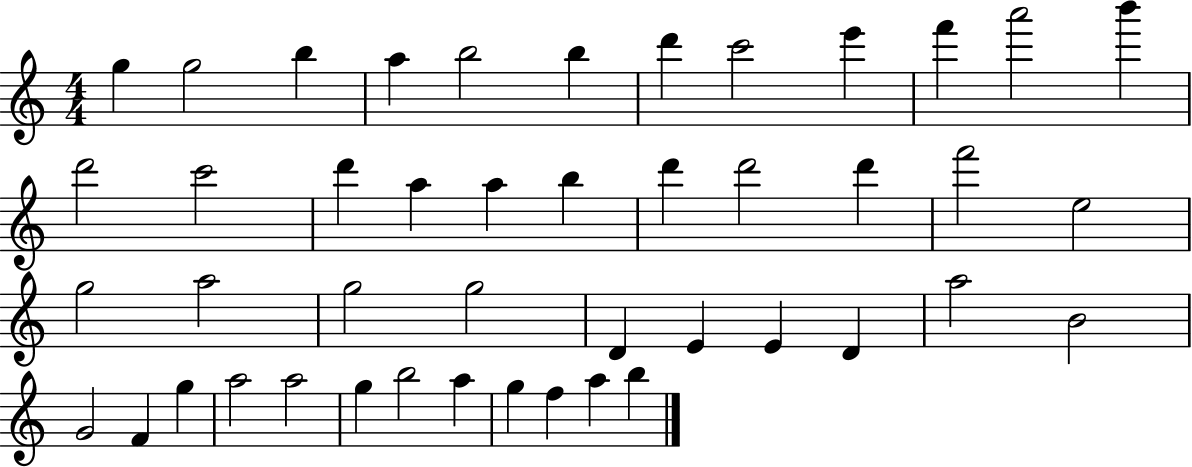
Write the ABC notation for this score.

X:1
T:
M:4/4
L:1/8
K:C
g2 g4 b2 | a2 b4 b2 | d'2 c'4 e'2 | f'2 a'4 b'2 |
d'4 c'4 | d'2 a2 a2 b2 | d'2 d'4 d'2 | f'4 e4 |
g4 a4 | g4 g4 | D2 E2 E2 D2 | a4 B4 |
G4 F2 g2 | a4 a4 | g2 b4 a2 | g2 f2 a2 b2 |]